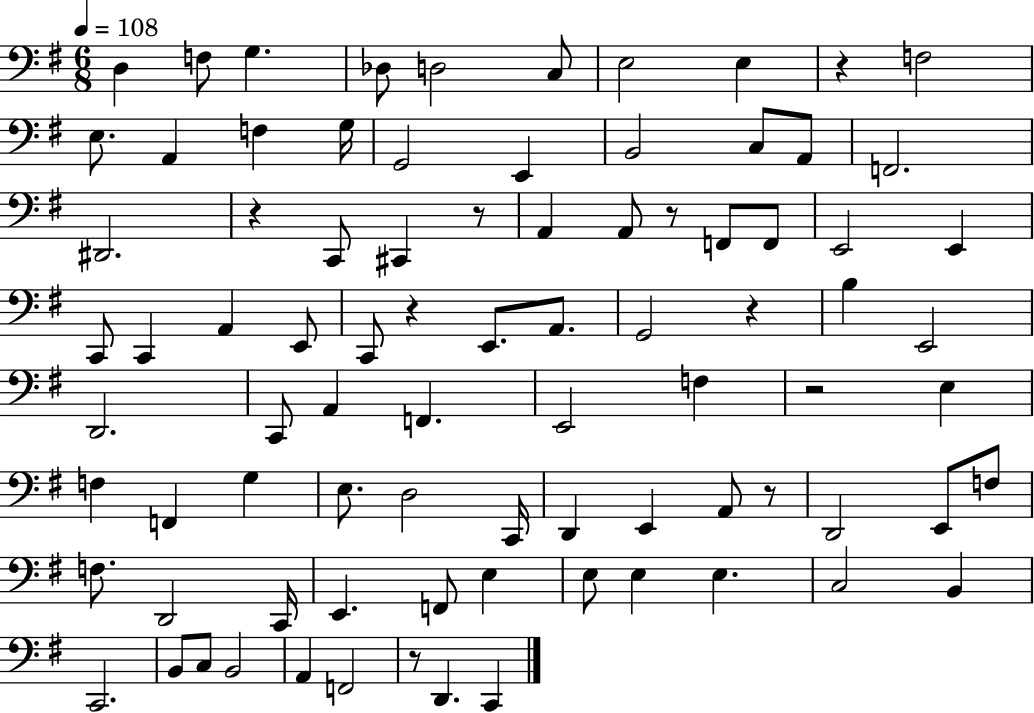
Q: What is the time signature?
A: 6/8